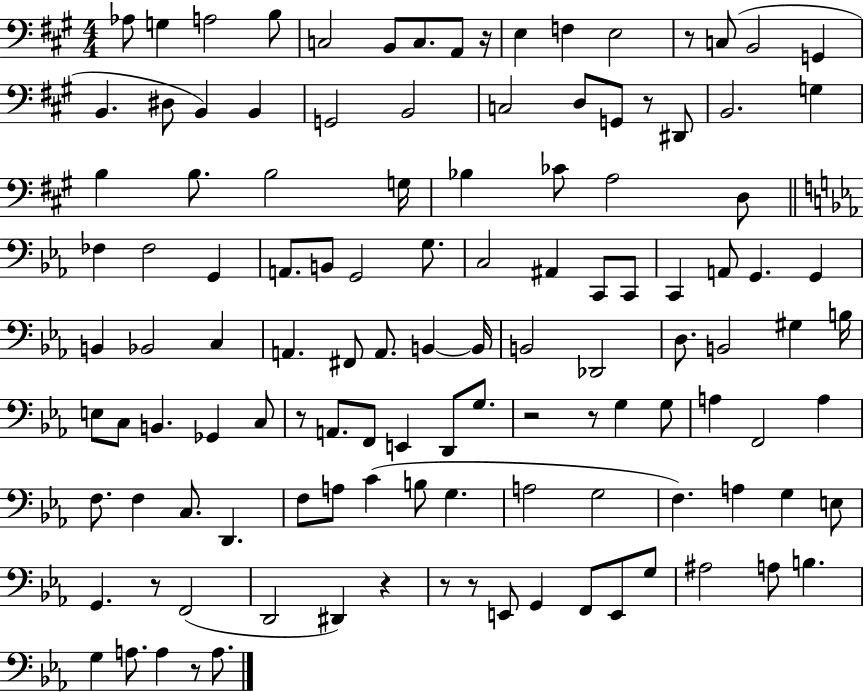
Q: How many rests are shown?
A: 11